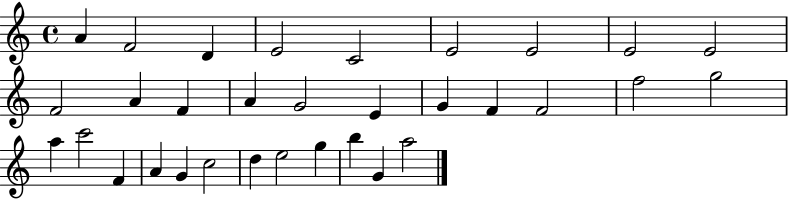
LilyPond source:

{
  \clef treble
  \time 4/4
  \defaultTimeSignature
  \key c \major
  a'4 f'2 d'4 | e'2 c'2 | e'2 e'2 | e'2 e'2 | \break f'2 a'4 f'4 | a'4 g'2 e'4 | g'4 f'4 f'2 | f''2 g''2 | \break a''4 c'''2 f'4 | a'4 g'4 c''2 | d''4 e''2 g''4 | b''4 g'4 a''2 | \break \bar "|."
}